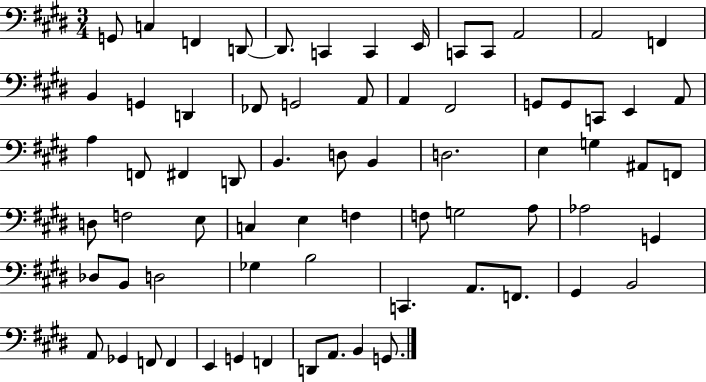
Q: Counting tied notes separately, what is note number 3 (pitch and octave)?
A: F2